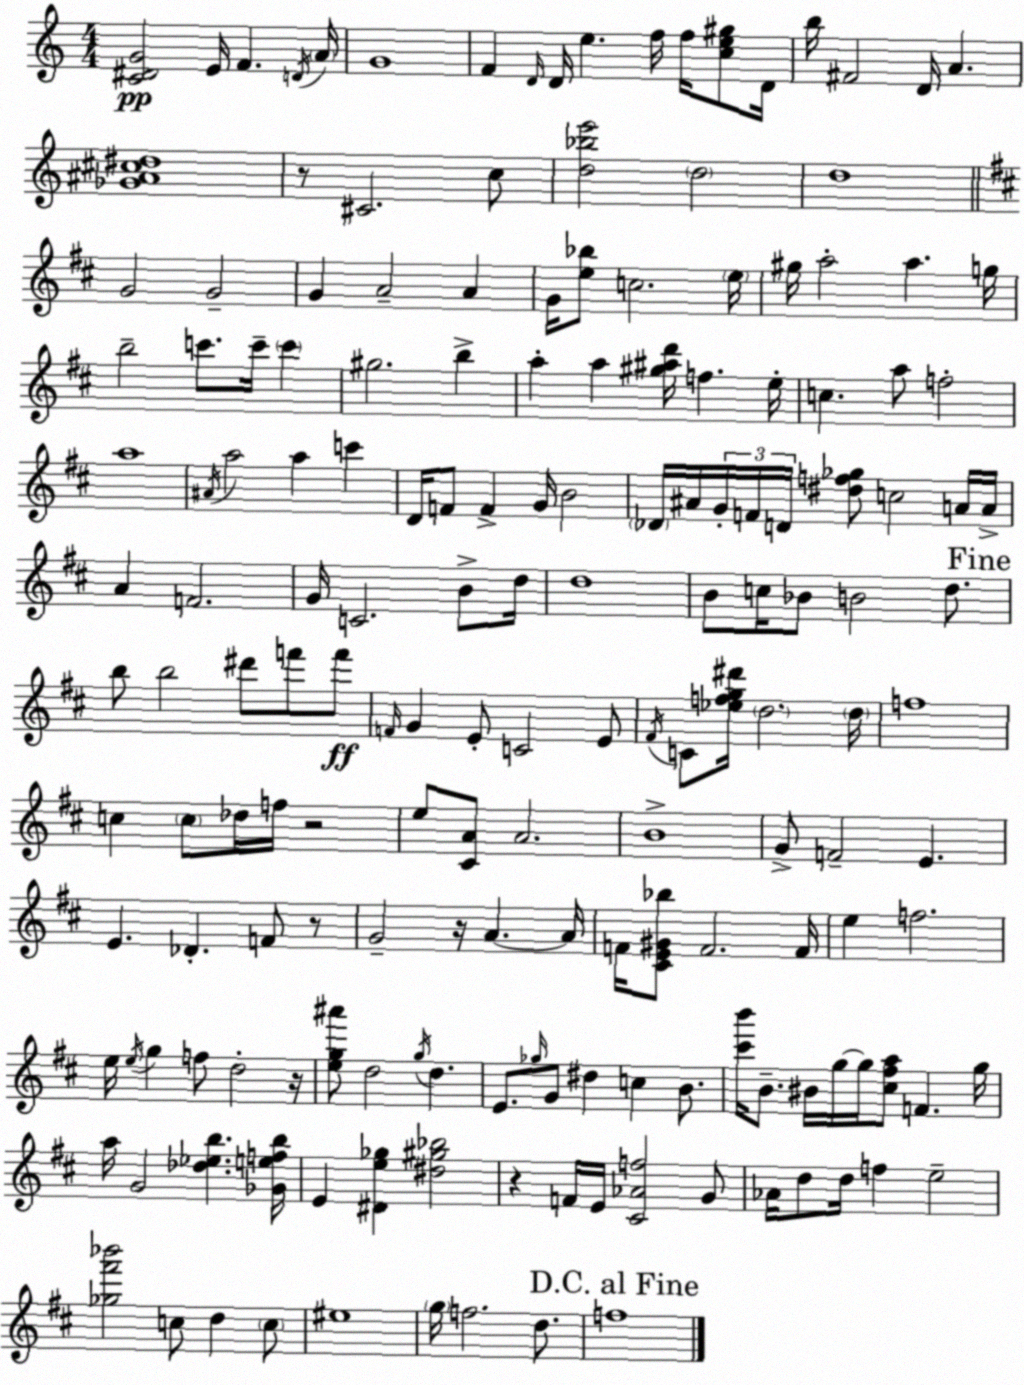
X:1
T:
M:4/4
L:1/8
K:C
!pp![C^DG]4 E/2 F3 {/=D/2} A/2 | G8 | F2 {D/2} D/2 e3 f/2 f/2 [ce^g] D/2 | b/2 ^F4 D/2 A3 |
[_G^A^c^d]8 | z ^C6 =c | [d_be']4 d4 | d8 ||
K:D
G4 !tenuto!G4 | G2 !tenuto!A4 A2 | G/2 [e_b] =c6 e/2 | ^g/2 .a4 a3 =g/2 |
!tenuto!b4 =c'3/2 !tenuto!=c'/2 =c'2 | ^g6 !accent!b2 | .a2 a2 [^g^ad']/2 =f3 .e/2 | =c3 a .=f4 |
a8 | {/^A/2} =a4 =a2 =c'2 | D/2 =F !accent!=F2 G/2 B4 | _D/2 ^A/2 (3.G/2 =F/2 =D/2 [^d=f_g] =c4 =A/2 !accent!=A/2 |
A2 =F6 | G/2 =C6 !accent!B d/2 | d8 | B =c/2 _B =B4 d3/2 "^Fine"|
b b4 ^d' =f' !ff!=f' | {=F/2} G2 .E =C4 E | {/F/2} =C [_e=fg^d']/2 =d6 =d/2 | =f8 |
=c2 =c _d/2 =f/2 z4 | e [CA] A6 | !accent!B8 | !accent!G !tenuto!=F4 E3 |
E3 ._D3 =F z | !tenuto!G4 z/2 A3- A/2 | =F/2 [CE^G_b] =F6 =F/2 | e2 =f6 |
e/2 {/e/2} g2 =f .d4 z/2 | [eg^a'] d4 {/g/2} d3 | E3/2 {_g/2} =G ^d2 =c2 B3/2 | [c'b']/2 !tenuto!B3/2 ^B/2 g/2- g/2 [cfa] =F3 g/2 |
a/2 G4 [_d_eb]3 [_G=e=fb]/2 | E2 [^De_g]2 [^d^g_b]4 | z2 =F/2 E/2 [C_A=f]4 G | _A/2 d d/2 =f2 !tenuto!e4 |
[_gf'_b']4 =c d2 =c | ^e8 | g/2 =f6 d3/2 | =f8 "^D.C. al Fine"|]